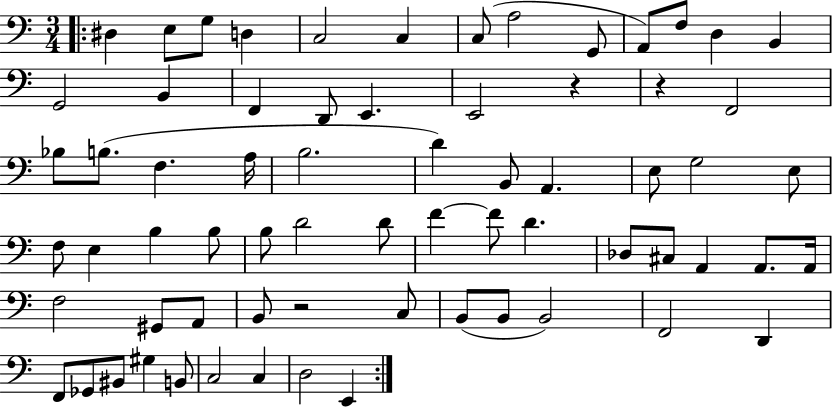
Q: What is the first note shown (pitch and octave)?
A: D#3